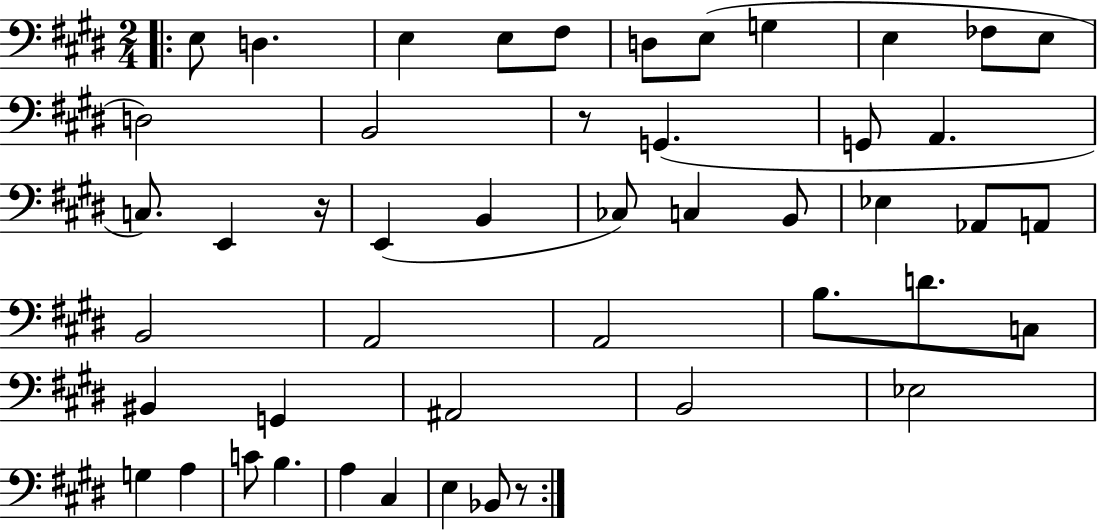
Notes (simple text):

E3/e D3/q. E3/q E3/e F#3/e D3/e E3/e G3/q E3/q Fb3/e E3/e D3/h B2/h R/e G2/q. G2/e A2/q. C3/e. E2/q R/s E2/q B2/q Cb3/e C3/q B2/e Eb3/q Ab2/e A2/e B2/h A2/h A2/h B3/e. D4/e. C3/e B#2/q G2/q A#2/h B2/h Eb3/h G3/q A3/q C4/e B3/q. A3/q C#3/q E3/q Bb2/e R/e